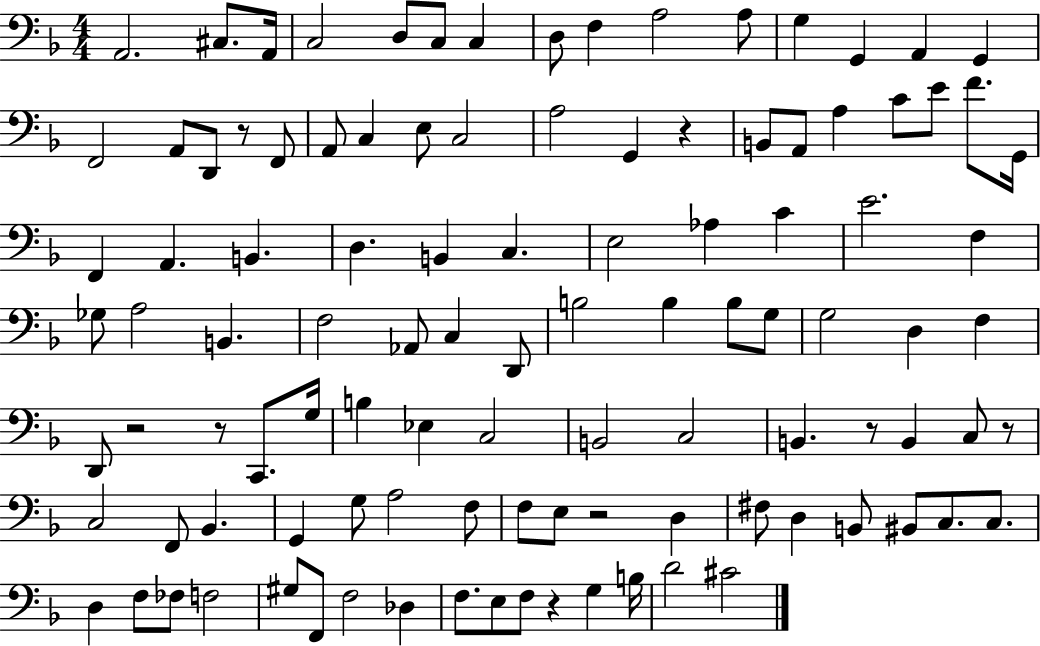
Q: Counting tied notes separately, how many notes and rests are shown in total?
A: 107